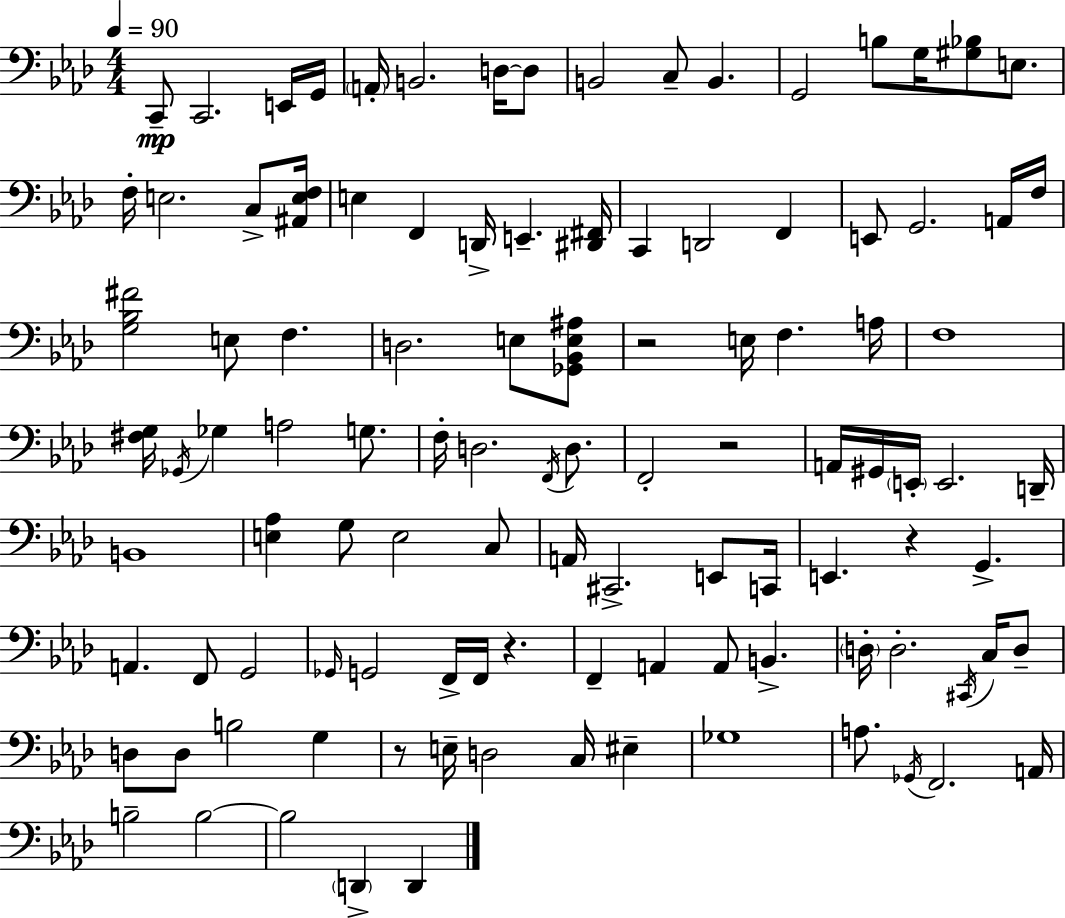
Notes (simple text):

C2/e C2/h. E2/s G2/s A2/s B2/h. D3/s D3/e B2/h C3/e B2/q. G2/h B3/e G3/s [G#3,Bb3]/e E3/e. F3/s E3/h. C3/e [A#2,E3,F3]/s E3/q F2/q D2/s E2/q. [D#2,F#2]/s C2/q D2/h F2/q E2/e G2/h. A2/s F3/s [G3,Bb3,F#4]/h E3/e F3/q. D3/h. E3/e [Gb2,Bb2,E3,A#3]/e R/h E3/s F3/q. A3/s F3/w [F#3,G3]/s {Gb2/s} Gb3/q A3/h G3/e. F3/s D3/h. {F2/s} D3/e. F2/h R/h A2/s G#2/s E2/s E2/h. D2/s B2/w [E3,Ab3]/q G3/e E3/h C3/e A2/s C#2/h. E2/e C2/s E2/q. R/q G2/q. A2/q. F2/e G2/h {Gb2/s} G2/h F2/s F2/s R/q. F2/q A2/q A2/e B2/q. D3/s D3/h. {C#2/s} C3/s D3/e D3/e D3/e B3/h G3/q R/e E3/s D3/h C3/s E#3/q Gb3/w A3/e. {Gb2/s} F2/h. A2/s B3/h B3/h B3/h D2/q D2/q